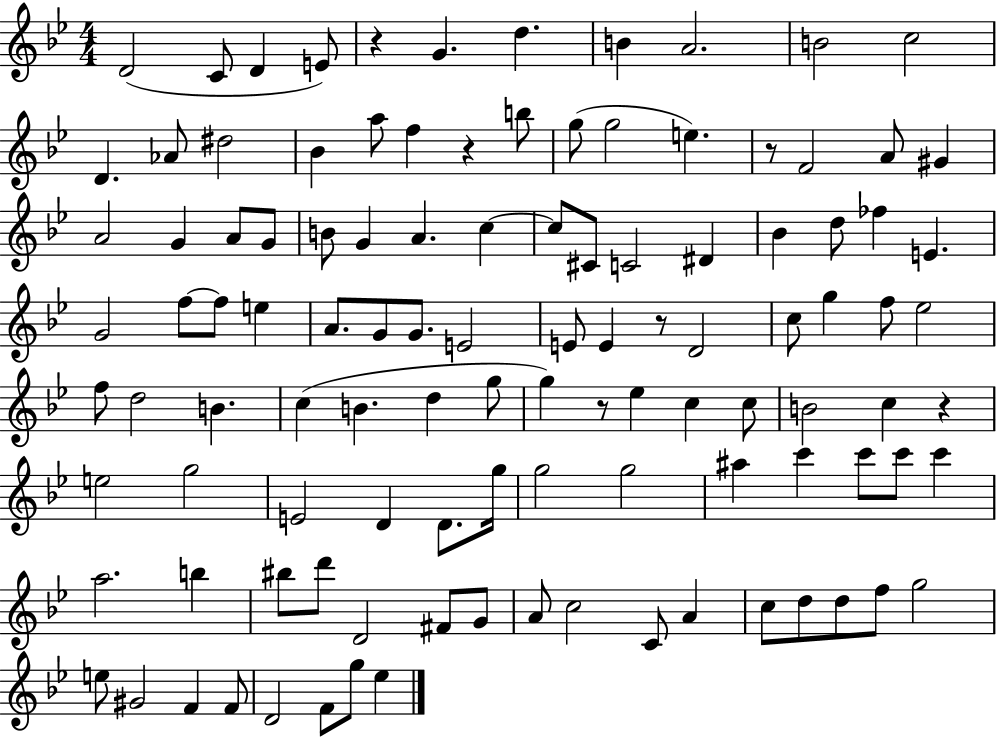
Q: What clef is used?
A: treble